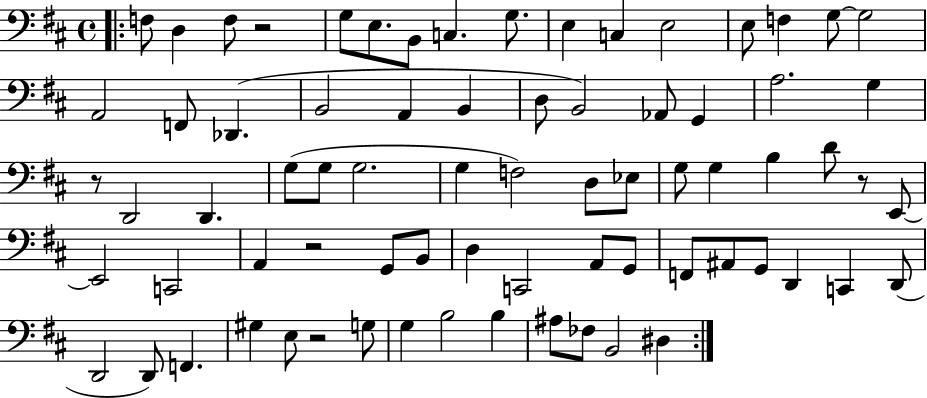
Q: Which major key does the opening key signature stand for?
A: D major